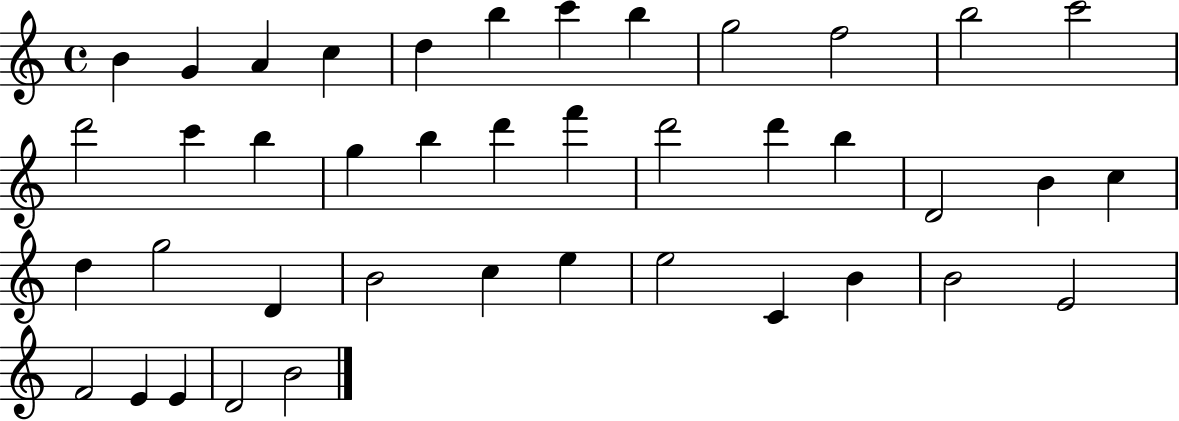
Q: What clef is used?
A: treble